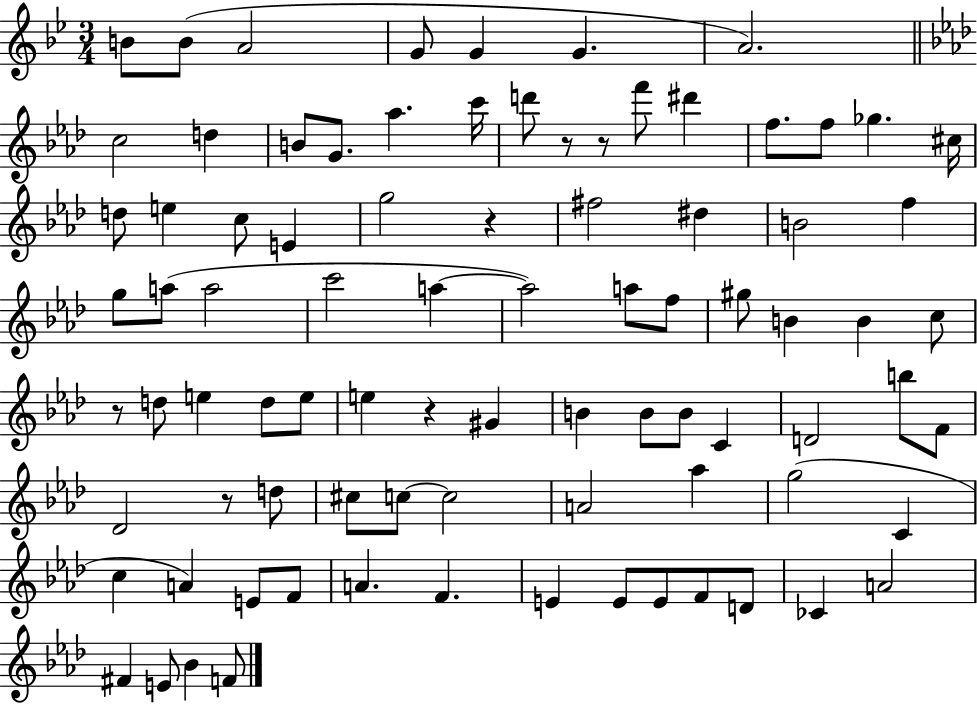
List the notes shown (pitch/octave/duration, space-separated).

B4/e B4/e A4/h G4/e G4/q G4/q. A4/h. C5/h D5/q B4/e G4/e. Ab5/q. C6/s D6/e R/e R/e F6/e D#6/q F5/e. F5/e Gb5/q. C#5/s D5/e E5/q C5/e E4/q G5/h R/q F#5/h D#5/q B4/h F5/q G5/e A5/e A5/h C6/h A5/q A5/h A5/e F5/e G#5/e B4/q B4/q C5/e R/e D5/e E5/q D5/e E5/e E5/q R/q G#4/q B4/q B4/e B4/e C4/q D4/h B5/e F4/e Db4/h R/e D5/e C#5/e C5/e C5/h A4/h Ab5/q G5/h C4/q C5/q A4/q E4/e F4/e A4/q. F4/q. E4/q E4/e E4/e F4/e D4/e Cb4/q A4/h F#4/q E4/e Bb4/q F4/e